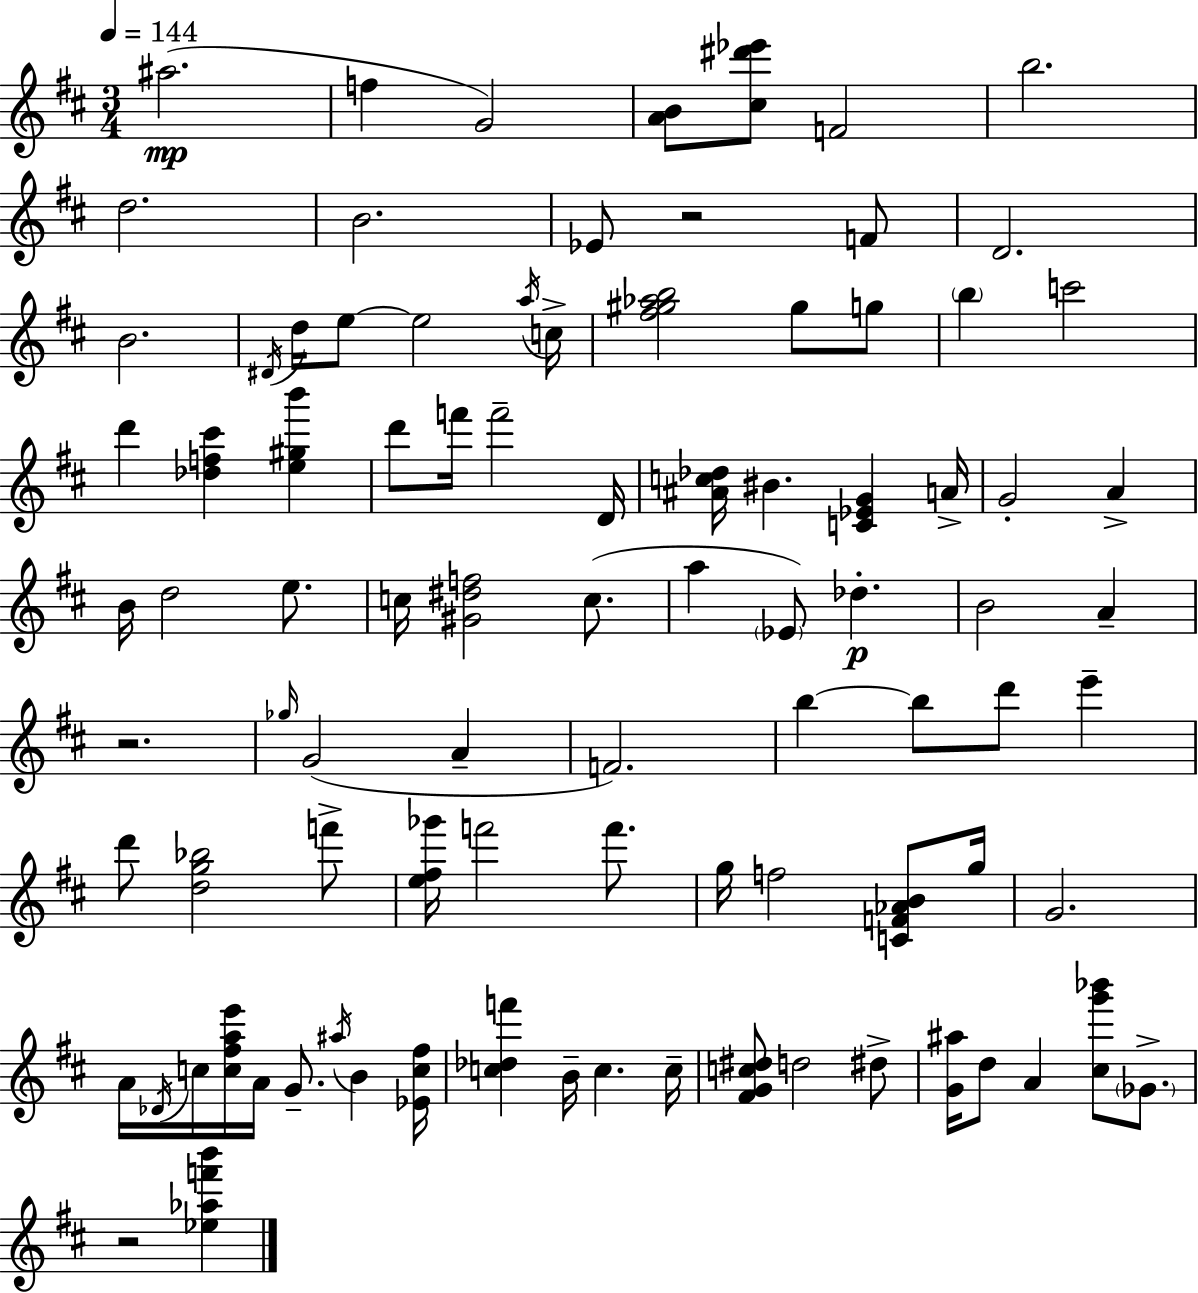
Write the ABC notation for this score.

X:1
T:
M:3/4
L:1/8
Q:1/4=144
K:D
(!mp!^a6 | =f2 G4) | [AB] [c^d'_e'] =F4 | b6 |
d6 | B6 | _E z4 =F | D6 |
B6 | {/^D/2} =d/2 e- e4 {/a/2} !accent!=c/2 | [f^g_ab]4 ^g =g | b2 =c'4 |
d'2 [_d=fc']2 [e^gb']2 | d' =f'/2 !tenuto!=f'4 D/2 | [^A=c_d]/2 ^B3 [=C_EG]2 !accent!=A/2 | .G4 !accent!A2 |
B/2 d4 e3/2 | =c/2 [^G^d=f]4 (=c3/2 | a2 _E) !p!._d3 | B4 !tenuto!A2 |
z6 | {_g/2} (=G4 !tenuto!A2 | =F6) | b2- b d' !tenuto!e'2 |
d' [dg_b]4 !accent!=f' | [ef_g']/2 =f'4 =f'3/2 | g/2 =f4 [=C=F_AB] g/2 | G6 |
A/2 {/_D/2} =c/2 [=cfae']/2 A/2 !tenuto!G3/2 {/^a/2} B2 [_E=cf]/2 | [=c_d=f']2 !tenuto!B/2 =c3 !tenuto!=c/2 | [FG=c^d] =d4 !accent!^d | [G^a]/2 d =A2 [cg'_b'] !accent!_G3/2 |
z4 [_e_a=f'b']2 |]